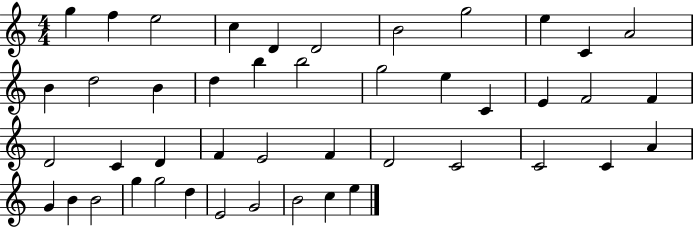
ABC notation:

X:1
T:
M:4/4
L:1/8
K:C
g2 f2 e4 | c2 D2 D4 | B4 g4 | e2 C2 A4 |
B2 d4 B2 | d2 b2 b4 | g4 e2 C2 | E2 F4 F2 |
D4 C2 D2 | F2 E4 F2 | D4 C4 | C4 C2 A2 |
G2 B2 B4 | g2 g4 d2 | E4 G4 | B4 c2 e2 |]